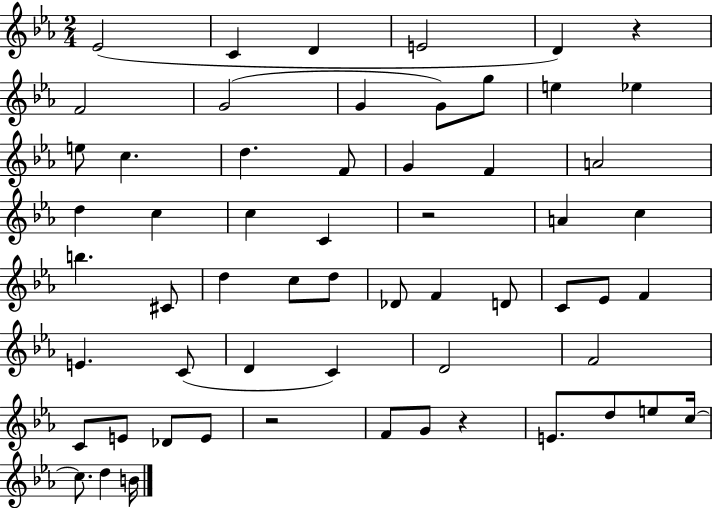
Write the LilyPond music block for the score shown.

{
  \clef treble
  \numericTimeSignature
  \time 2/4
  \key ees \major
  ees'2( | c'4 d'4 | e'2 | d'4) r4 | \break f'2 | g'2( | g'4 g'8) g''8 | e''4 ees''4 | \break e''8 c''4. | d''4. f'8 | g'4 f'4 | a'2 | \break d''4 c''4 | c''4 c'4 | r2 | a'4 c''4 | \break b''4. cis'8 | d''4 c''8 d''8 | des'8 f'4 d'8 | c'8 ees'8 f'4 | \break e'4. c'8( | d'4 c'4) | d'2 | f'2 | \break c'8 e'8 des'8 e'8 | r2 | f'8 g'8 r4 | e'8. d''8 e''8 c''16~ | \break c''8. d''4 b'16 | \bar "|."
}